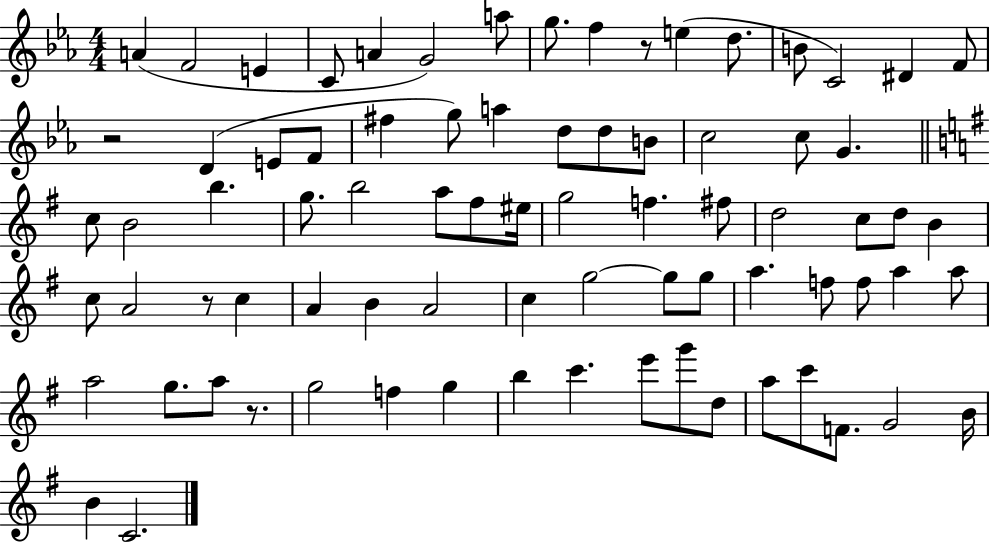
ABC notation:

X:1
T:
M:4/4
L:1/8
K:Eb
(=A2 F4 =E2 | C =A2 G4) =a | g3/2 f2 z (=e2 d3/2 | =B C4) ^D2 F |
z4 (D2 =E F | ^f2 g) =a2 d d =B | c4 c G3 ||
K:Em
c B4 b3 | g3/2 b4 a f ^e/2 | g4 =f3 ^f | d4 c d B2 |
c A4 z c2 | A2 B2 A4 | c2 g4- g g | a3 =f =f a2 a |
a4 g3/2 a z3/2 | g4 =f2 g2 | b2 c'3 e' g' d | a c' =F3/2 G4 B/2 |
B2 C6 |]